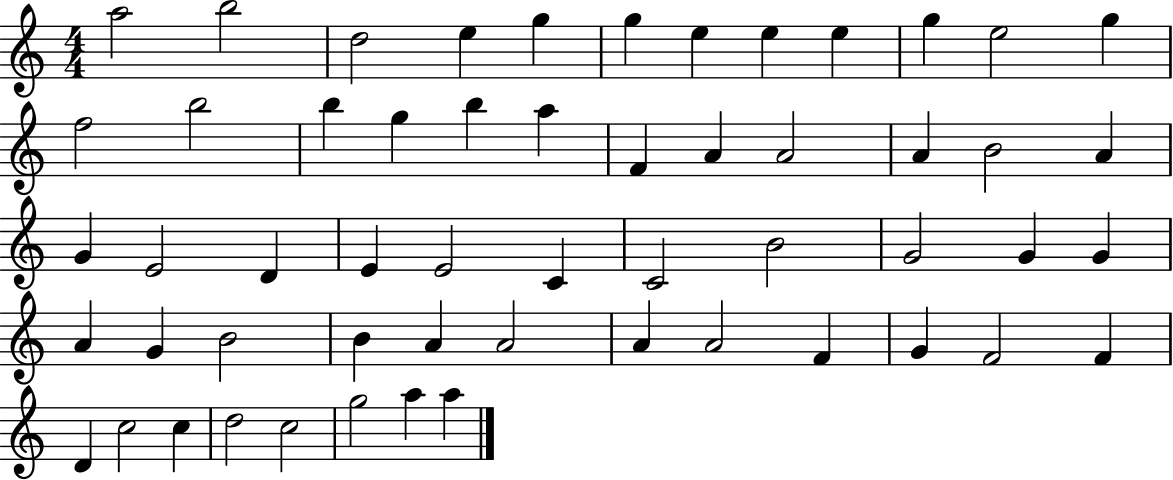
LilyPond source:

{
  \clef treble
  \numericTimeSignature
  \time 4/4
  \key c \major
  a''2 b''2 | d''2 e''4 g''4 | g''4 e''4 e''4 e''4 | g''4 e''2 g''4 | \break f''2 b''2 | b''4 g''4 b''4 a''4 | f'4 a'4 a'2 | a'4 b'2 a'4 | \break g'4 e'2 d'4 | e'4 e'2 c'4 | c'2 b'2 | g'2 g'4 g'4 | \break a'4 g'4 b'2 | b'4 a'4 a'2 | a'4 a'2 f'4 | g'4 f'2 f'4 | \break d'4 c''2 c''4 | d''2 c''2 | g''2 a''4 a''4 | \bar "|."
}